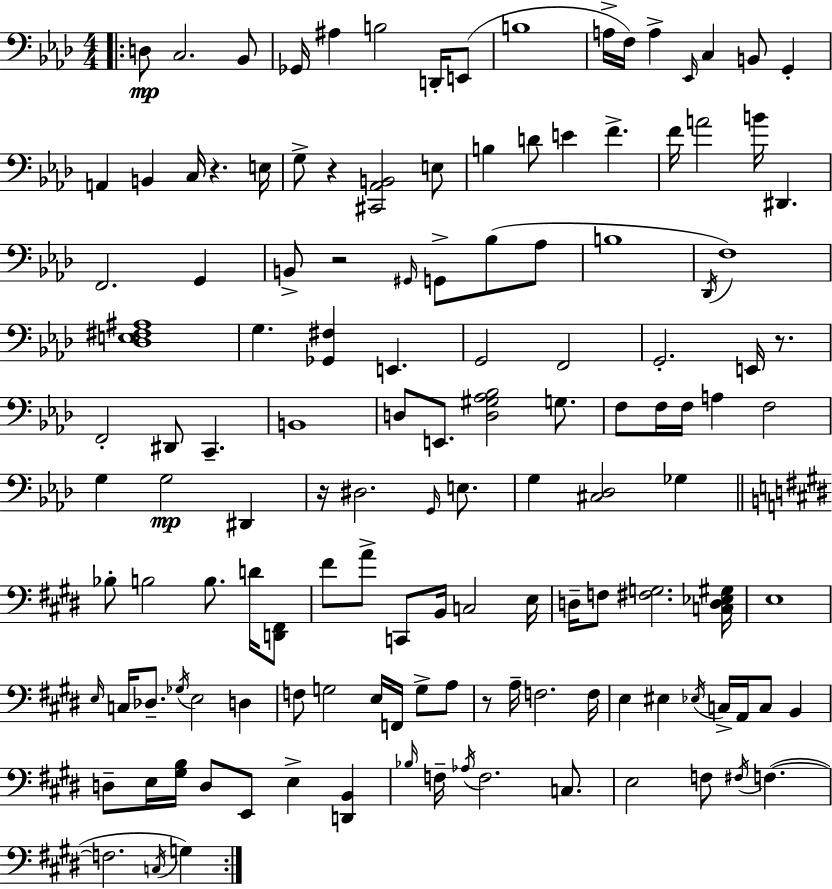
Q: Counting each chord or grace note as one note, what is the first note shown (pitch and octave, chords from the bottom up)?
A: D3